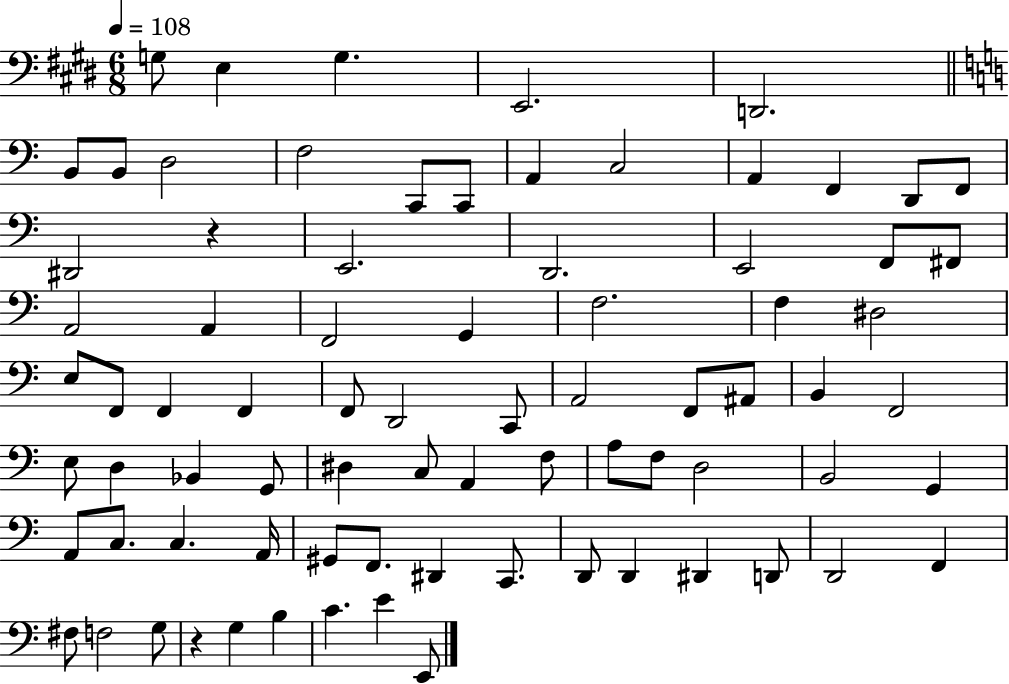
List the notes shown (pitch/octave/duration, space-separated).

G3/e E3/q G3/q. E2/h. D2/h. B2/e B2/e D3/h F3/h C2/e C2/e A2/q C3/h A2/q F2/q D2/e F2/e D#2/h R/q E2/h. D2/h. E2/h F2/e F#2/e A2/h A2/q F2/h G2/q F3/h. F3/q D#3/h E3/e F2/e F2/q F2/q F2/e D2/h C2/e A2/h F2/e A#2/e B2/q F2/h E3/e D3/q Bb2/q G2/e D#3/q C3/e A2/q F3/e A3/e F3/e D3/h B2/h G2/q A2/e C3/e. C3/q. A2/s G#2/e F2/e. D#2/q C2/e. D2/e D2/q D#2/q D2/e D2/h F2/q F#3/e F3/h G3/e R/q G3/q B3/q C4/q. E4/q E2/e